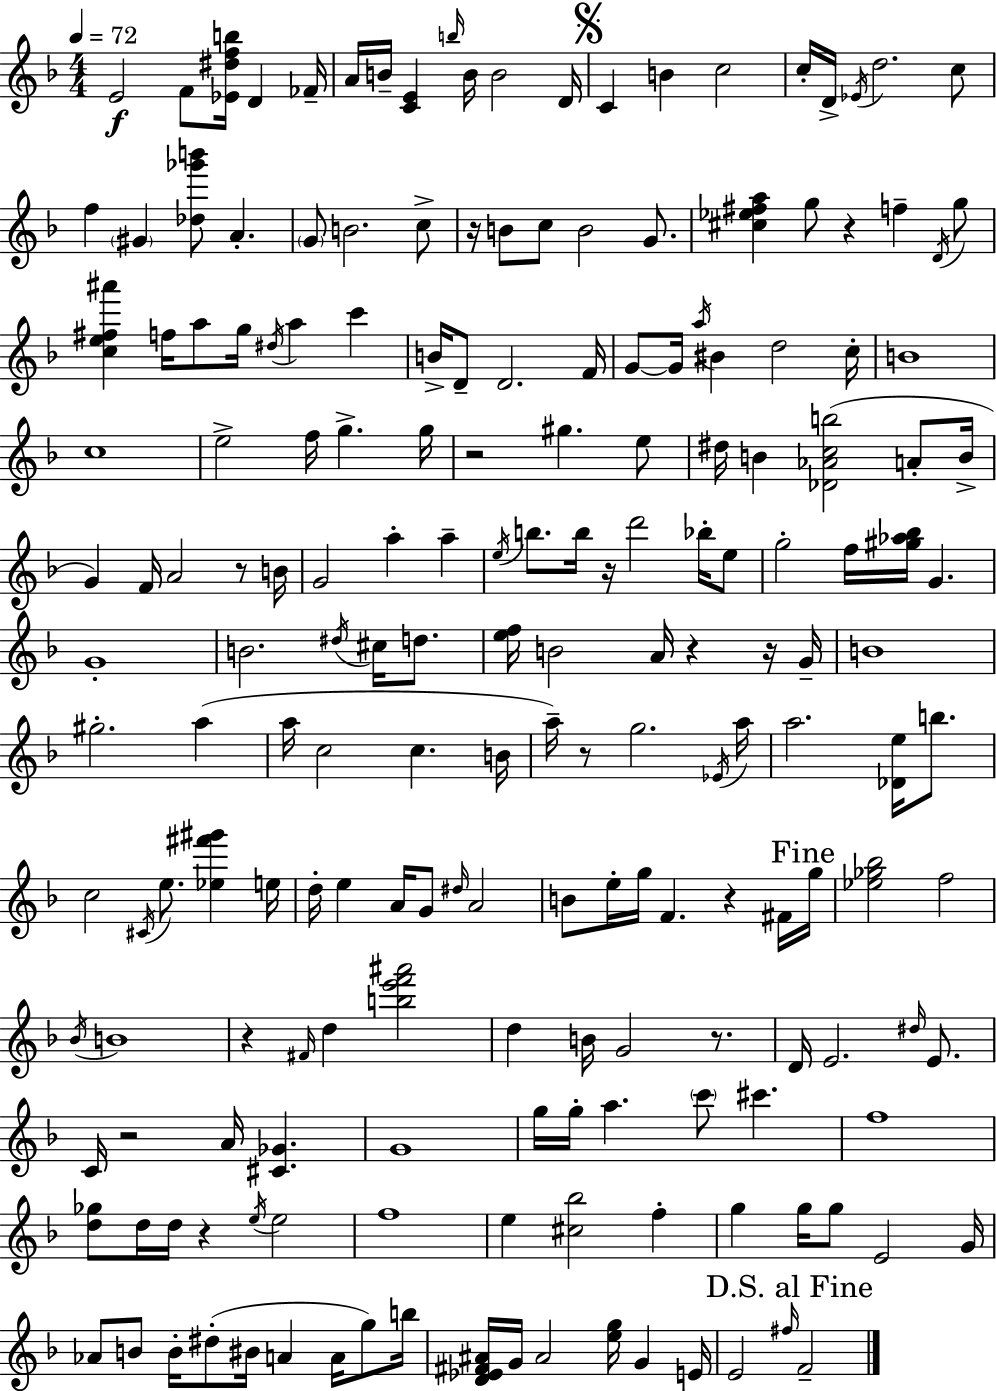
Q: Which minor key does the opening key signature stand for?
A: D minor